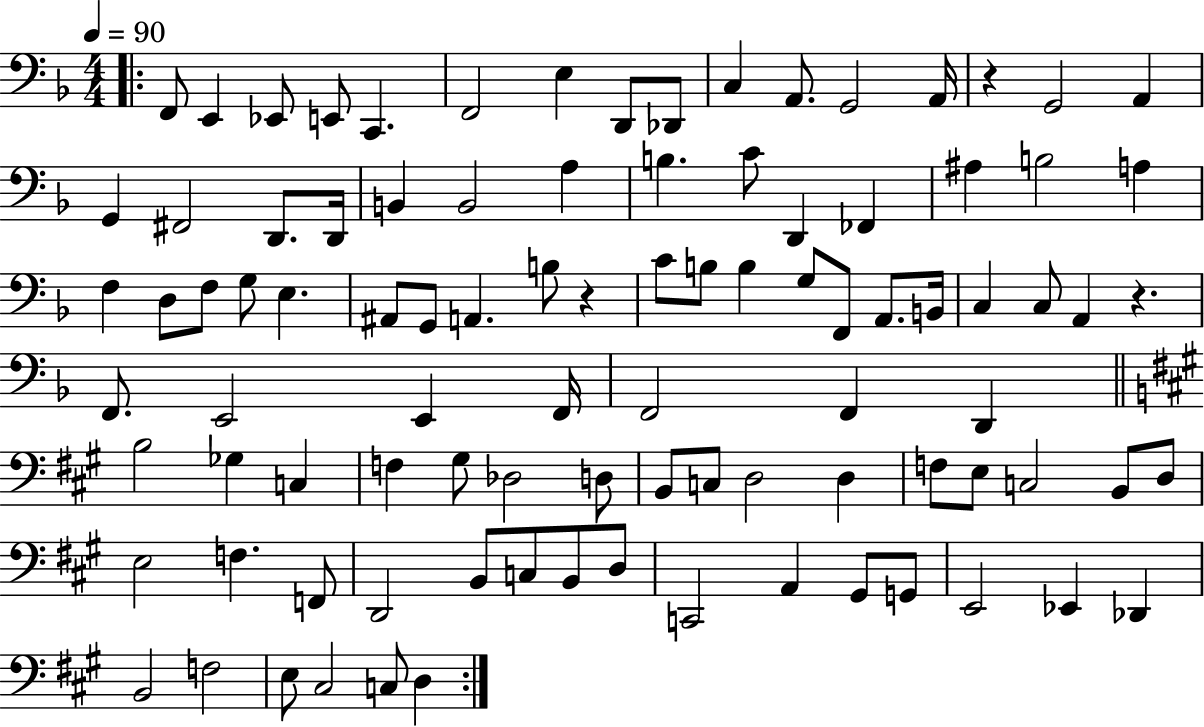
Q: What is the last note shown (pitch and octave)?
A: D3